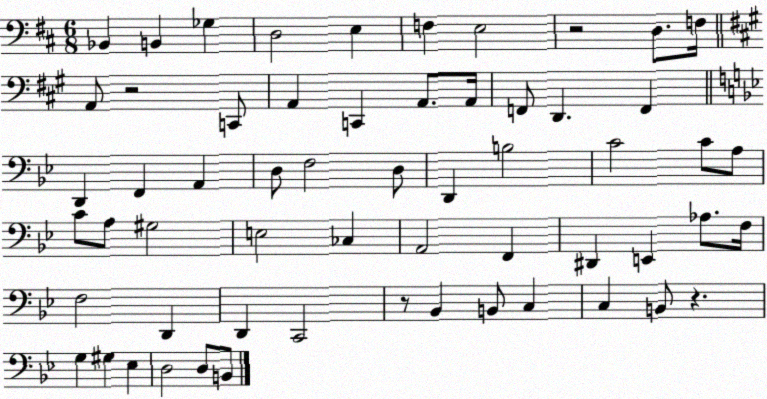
X:1
T:
M:6/8
L:1/8
K:D clef=bass
_B,,2 =B,,2 _G,2 | D,4 E,2 | =F,2 E,4 | z4 D,3/2 =F,/2 ||
K:A clef=bass
A,, z4 =C,, | A,,2 =C,,2 A,,3/2 A,,/2 | =F,, D,,3 =F,,2 ||
K:Bb clef=bass
D,,2 F,,2 A,,2 | D, F,4 D, | D,,2 =B,4 | C4 C A, |
C A, ^G,4 | =E,4 _C,2 | A,,4 F,,2 | ^D,,2 =E,,2 _A,3/2 F,/2 |
F,4 D,,2 | D,,2 C,,4 | z B,,2 =B,, C,2 | C,2 =B,, z3 |
G,2 ^G,2 E,2 | D,4 D, =B,, |]